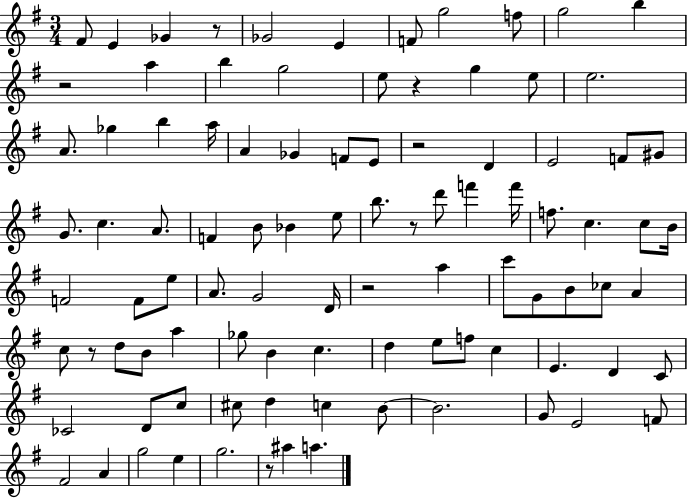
X:1
T:
M:3/4
L:1/8
K:G
F E2 _G2 z | _G4 E2 | =F g4 =f | g4 b2 |
z4 a2 | b2 g4 | e z2 g2 e | e6 |
A3/2 _g2 b2 a/2 | A2 _G2 =F E | z4 D2 | E4 =F ^G |
G3/2 c3 A3/2 | =F2 B _B2 e | b3/2 z d' =f'2 =f'/2 | =f3/2 c3 c B/2 |
=F4 =F e | A3/2 G4 D/2 | z4 a2 | c' G B _c A2 |
c z d B a2 | _g B2 c3 | d2 e =f c2 | E3 D2 C |
_C4 D =c | ^c d2 =c2 B- | B6 | G E4 =F |
F4 A2 | g4 e2 | g6 | z ^a2 =a3 |]